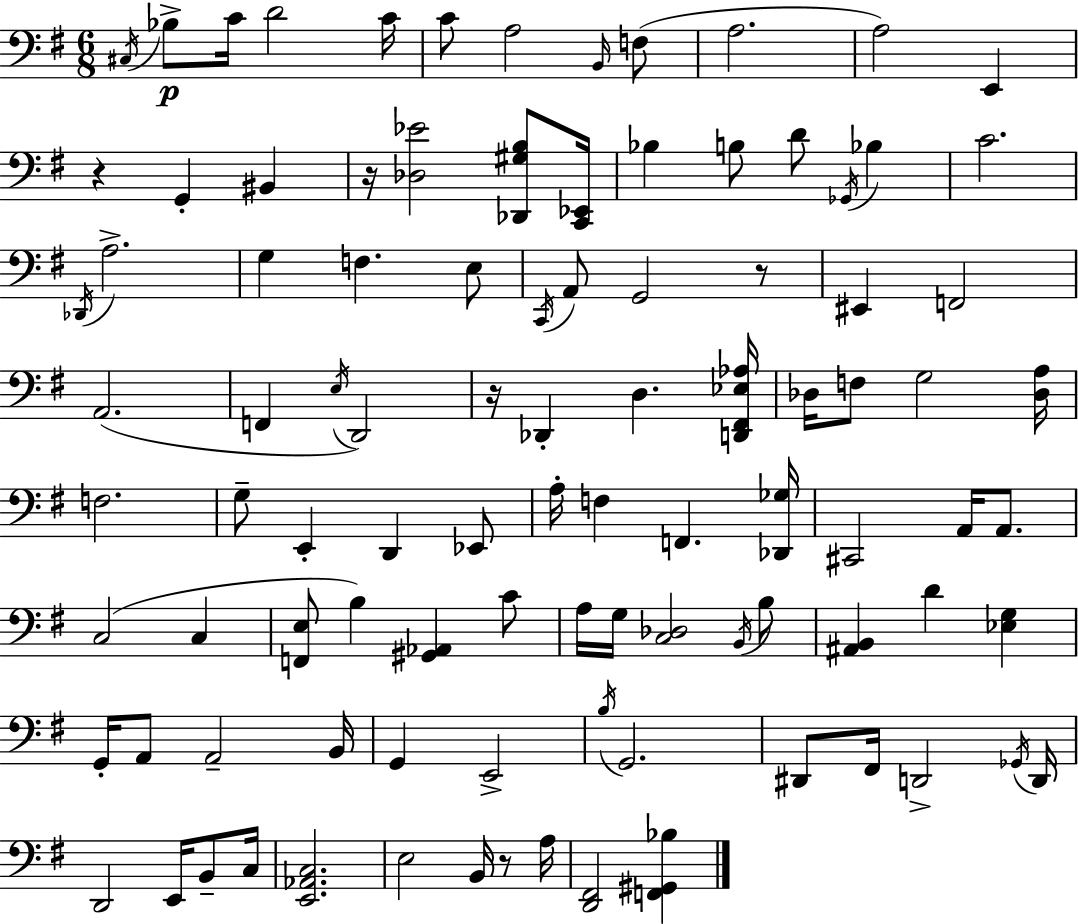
{C#3/s} Bb3/e C4/s D4/h C4/s C4/e A3/h {B2/s} F3/e A3/h. A3/h E2/q R/q G2/q B#2/q R/s [Db3,Eb4]/h [Db2,G#3,B3]/e [C2,Eb2]/s Bb3/q B3/e D4/e {Gb2/s} Bb3/q C4/h. {Db2/s} A3/h. G3/q F3/q. E3/e {C2/s} A2/e G2/h R/e E#2/q F2/h A2/h. F2/q {E3/s} D2/h R/s Db2/q D3/q. [D2,F#2,Eb3,Ab3]/s Db3/s F3/e G3/h [Db3,A3]/s F3/h. G3/e E2/q D2/q Eb2/e A3/s F3/q F2/q. [Db2,Gb3]/s C#2/h A2/s A2/e. C3/h C3/q [F2,E3]/e B3/q [G#2,Ab2]/q C4/e A3/s G3/s [C3,Db3]/h {B2/s} B3/e [A#2,B2]/q D4/q [Eb3,G3]/q G2/s A2/e A2/h B2/s G2/q E2/h {B3/s} G2/h. D#2/e F#2/s D2/h {Gb2/s} D2/s D2/h E2/s B2/e C3/s [E2,Ab2,C3]/h. E3/h B2/s R/e A3/s [D2,F#2]/h [F2,G#2,Bb3]/q